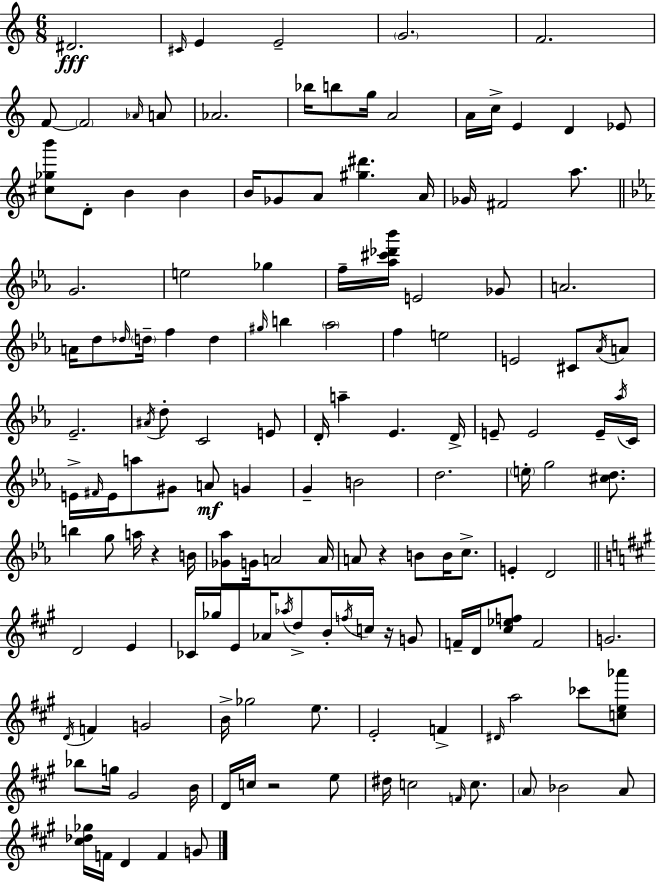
{
  \clef treble
  \numericTimeSignature
  \time 6/8
  \key a \minor
  dis'2.\fff | \grace { cis'16 } e'4 e'2-- | \parenthesize g'2. | f'2. | \break f'8~ \parenthesize f'2 \grace { aes'16 } a'8 | aes'2. | bes''16 b''8 g''16 a'2 | a'16 c''16-> e'4 d'4 ees'8 | \break <cis'' ges'' b'''>8 d'8-. b'4 b'4 | b'16 ges'8 a'8 <gis'' dis'''>4. a'16 | ges'16 fis'2 a''8. | \bar "||" \break \key c \minor g'2. | e''2 ges''4 | f''16-- <aes'' cis''' des''' bes'''>16 e'2 ges'8 | a'2. | \break a'16 d''8 \grace { des''16 } \parenthesize d''16-- f''4 d''4 | \grace { gis''16 } b''4 \parenthesize aes''2 | f''4 e''2 | e'2 cis'8 \acciaccatura { aes'16 } a'8 | \break ees'2.-- | \acciaccatura { ais'16 } d''8-. c'2 e'8 | d'16-. a''4-- ees'4. d'16-> | e'8-- e'2 e'16-- \acciaccatura { aes''16 } c'16 | \break e'16-> \grace { fis'16 } e'16 a''8 gis'8 a'8\mf g'4 | g'4-- b'2 | d''2. | \parenthesize e''16-. g''2 <cis'' d''>8. | \break b''4 g''8 a''16 r4 b'16 | <ges' aes''>8 g'16 a'2 a'16 | a'8 r4 b'8 b'16 c''8.-> | e'4-. d'2 | \break \bar "||" \break \key a \major d'2 e'4 | ces'16 ges''16 e'8 aes'16 \acciaccatura { aes''16 } d''8-> b'16-. \acciaccatura { f''16 } c''16 r16 g'8 | f'16-- d'16 <cis'' ees'' f''>8 f'2 | g'2. | \break \acciaccatura { d'16 } f'4 g'2 | b'16-> ges''2 e''8. | e'2-. f'4-> | \grace { dis'16 } a''2 ces'''8 <c'' e'' aes'''>8 | \break bes''8 g''16 gis'2 b'16 | d'16 c''16 r2 e''8 | dis''16 c''2 \grace { f'16 } c''8. | \parenthesize a'8 bes'2 a'8 | \break <cis'' des'' ges''>16 f'16 d'4 f'4 g'8 | \bar "|."
}